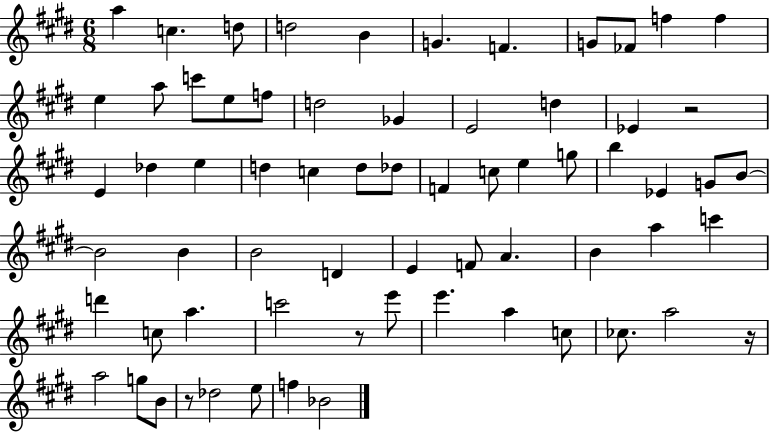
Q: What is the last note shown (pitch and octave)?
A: Bb4